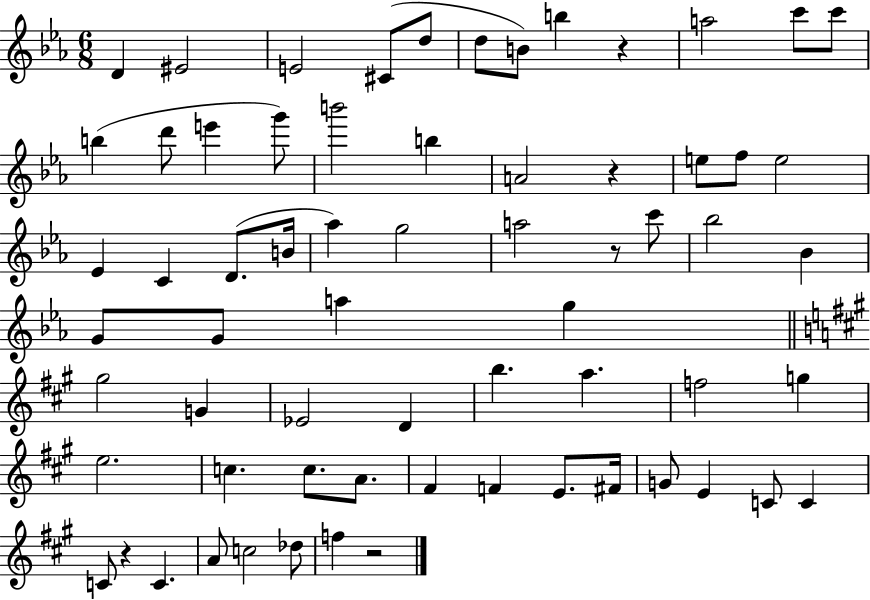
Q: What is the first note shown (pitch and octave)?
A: D4